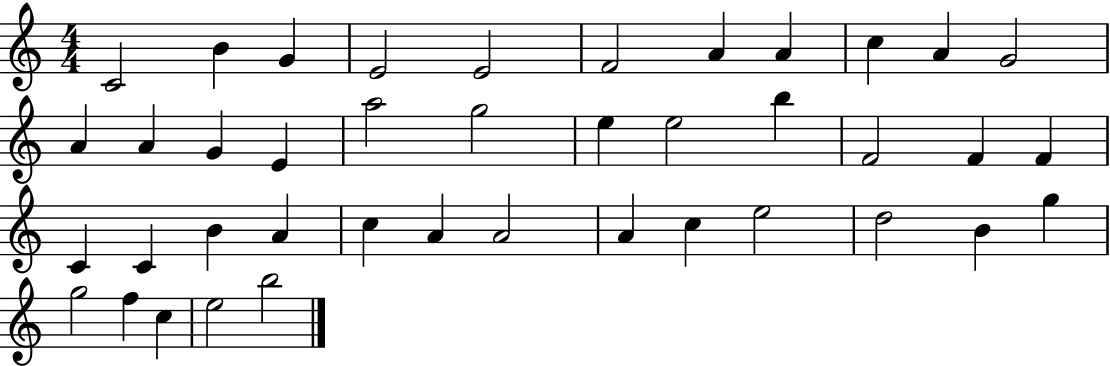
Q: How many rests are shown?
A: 0